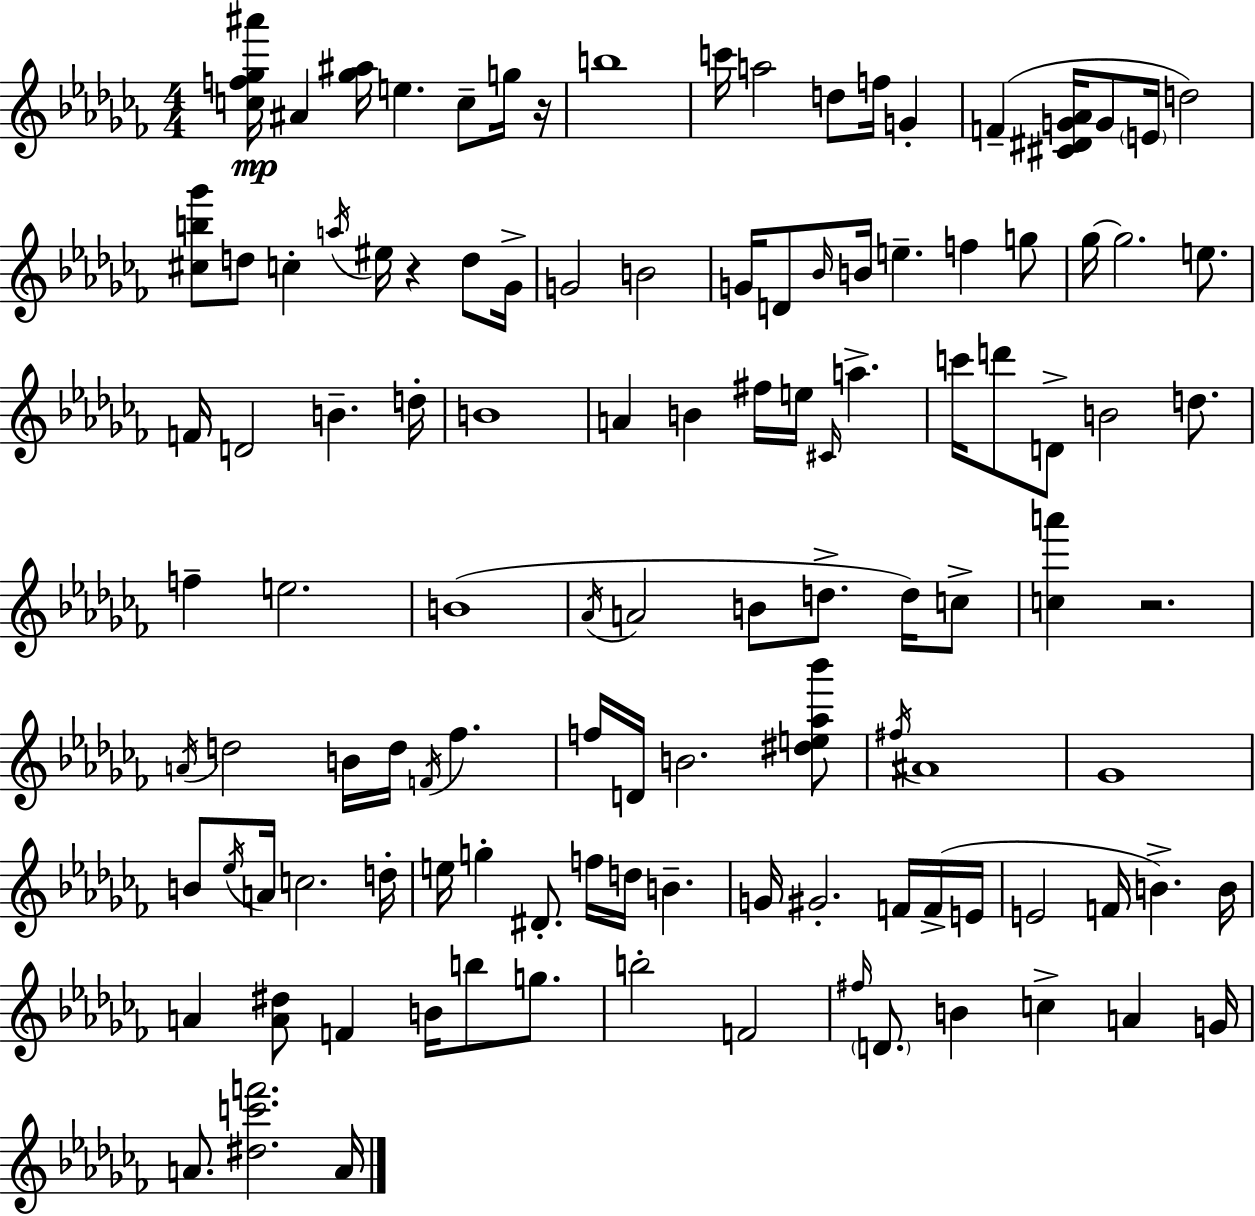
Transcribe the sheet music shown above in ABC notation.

X:1
T:
M:4/4
L:1/8
K:Abm
!mp![=c=fg^a']/2 ^A2 [g^a]/2 =e3 !tenuto!=c =g/2 z/2 | =b8 | =c'/2 =a4 =d =f/2 .=G2 | (!tenuto!=F2 [^C^D=GA]/2 =G =E/2 =d4) |
[^c=bg'] =d .=c2 {/=a/2} ^e/2 z2 =d !accent!G/2 | =G4 =B4 | =G/2 =D {B/2} =B/2 !tenuto!=e3 =f2 =g | g/2- g6 =e3/2 |
=F/2 =D4 !tenuto!=B3 .=d/2 | =B8 | =A2 =B2 ^f/2 =e/2 {^C/2} !accent!=a3 | =c'/2 =d' !accent!=D =B4 =d3/2 |
!tenuto!=f2 =e6 | (=B8 | {/A/2} =A4 =B !accent!=d3/2 =d/2) !accent!=c | [=c=a']2 z6 |
{/=A/2} =d4 =B/2 =d/2 {/=F/2} _f3 | =f/2 =D/2 =B6 [^d=ea_b'] | {/^f/2} ^A8 | G8 |
=B {/e/2} =A/2 =c6 .=d/2 | =e/2 .=g2 .^D3/2 =f/2 =d/2 !tenuto!=B3 | =G/2 .^G6 =F/2 (!accent!=F/2 =E/2 | =E4 =F/2 !accent!=B3) =B/2 |
=A2 [=A^d] =F2 =B/2 =b =g3/2 | .=b4 =F4 | {^f/2} =D3/2 =B2 !accent!=c2 =A2 =G/2 | =A3/2 [^d=c'=f']6 =A/2 |]